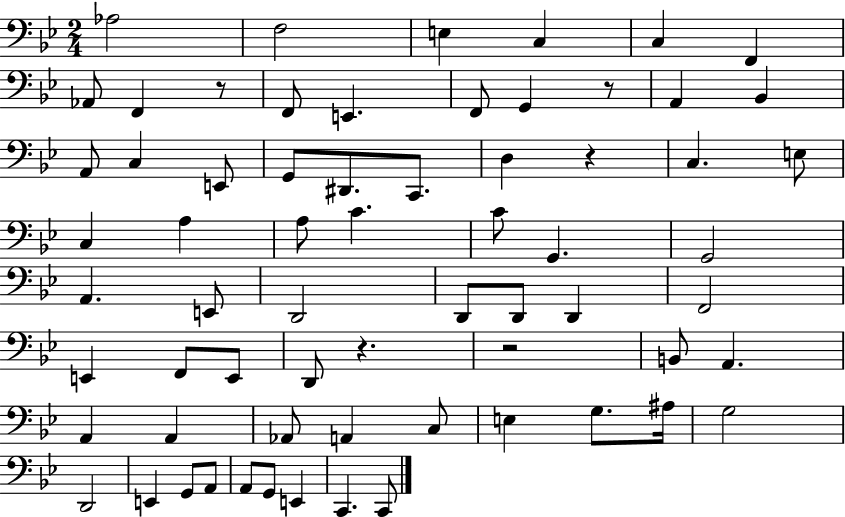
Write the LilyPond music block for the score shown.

{
  \clef bass
  \numericTimeSignature
  \time 2/4
  \key bes \major
  aes2 | f2 | e4 c4 | c4 f,4 | \break aes,8 f,4 r8 | f,8 e,4. | f,8 g,4 r8 | a,4 bes,4 | \break a,8 c4 e,8 | g,8 dis,8. c,8. | d4 r4 | c4. e8 | \break c4 a4 | a8 c'4. | c'8 g,4. | g,2 | \break a,4. e,8 | d,2 | d,8 d,8 d,4 | f,2 | \break e,4 f,8 e,8 | d,8 r4. | r2 | b,8 a,4. | \break a,4 a,4 | aes,8 a,4 c8 | e4 g8. ais16 | g2 | \break d,2 | e,4 g,8 a,8 | a,8 g,8 e,4 | c,4. c,8 | \break \bar "|."
}